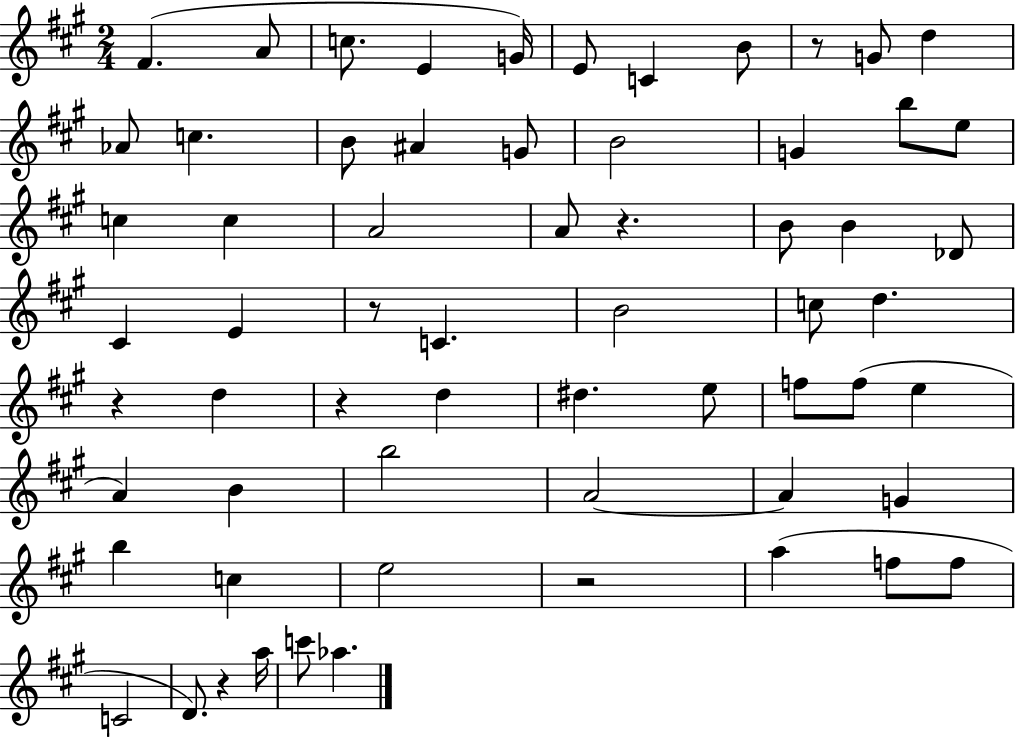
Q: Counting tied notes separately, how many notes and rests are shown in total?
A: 63